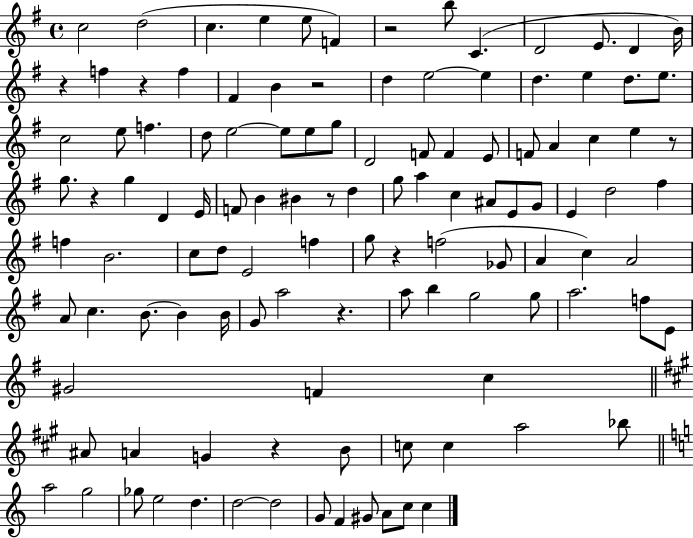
C5/h D5/h C5/q. E5/q E5/e F4/q R/h B5/e C4/q. D4/h E4/e. D4/q B4/s R/q F5/q R/q F5/q F#4/q B4/q R/h D5/q E5/h E5/q D5/q. E5/q D5/e. E5/e. C5/h E5/e F5/q. D5/e E5/h E5/e E5/e G5/e D4/h F4/e F4/q E4/e F4/e A4/q C5/q E5/q R/e G5/e. R/q G5/q D4/q E4/s F4/e B4/q B#4/q R/e D5/q G5/e A5/q C5/q A#4/e E4/e G4/e E4/q D5/h F#5/q F5/q B4/h. C5/e D5/e E4/h F5/q G5/e R/q F5/h Gb4/e A4/q C5/q A4/h A4/e C5/q. B4/e. B4/q B4/s G4/e A5/h R/q. A5/e B5/q G5/h G5/e A5/h. F5/e E4/e G#4/h F4/q C5/q A#4/e A4/q G4/q R/q B4/e C5/e C5/q A5/h Bb5/e A5/h G5/h Gb5/e E5/h D5/q. D5/h D5/h G4/e F4/q G#4/e A4/e C5/e C5/q